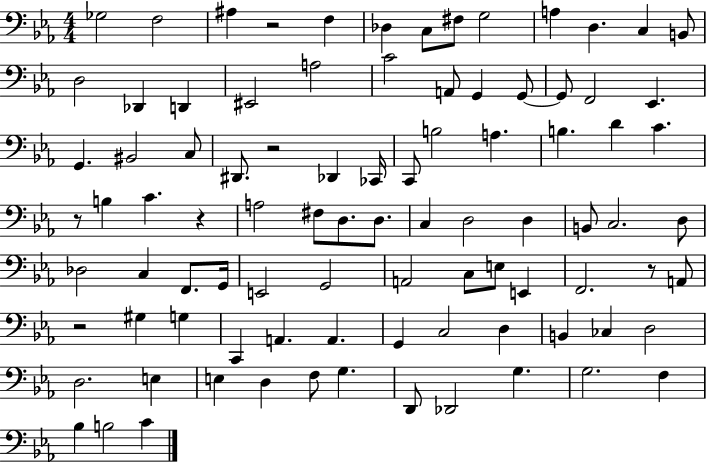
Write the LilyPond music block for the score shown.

{
  \clef bass
  \numericTimeSignature
  \time 4/4
  \key ees \major
  ges2 f2 | ais4 r2 f4 | des4 c8 fis8 g2 | a4 d4. c4 b,8 | \break d2 des,4 d,4 | eis,2 a2 | c'2 a,8 g,4 g,8~ | g,8 f,2 ees,4. | \break g,4. bis,2 c8 | dis,8. r2 des,4 ces,16 | c,8 b2 a4. | b4. d'4 c'4. | \break r8 b4 c'4. r4 | a2 fis8 d8. d8. | c4 d2 d4 | b,8 c2. d8 | \break des2 c4 f,8. g,16 | e,2 g,2 | a,2 c8 e8 e,4 | f,2. r8 a,8 | \break r2 gis4 g4 | c,4 a,4. a,4. | g,4 c2 d4 | b,4 ces4 d2 | \break d2. e4 | e4 d4 f8 g4. | d,8 des,2 g4. | g2. f4 | \break bes4 b2 c'4 | \bar "|."
}